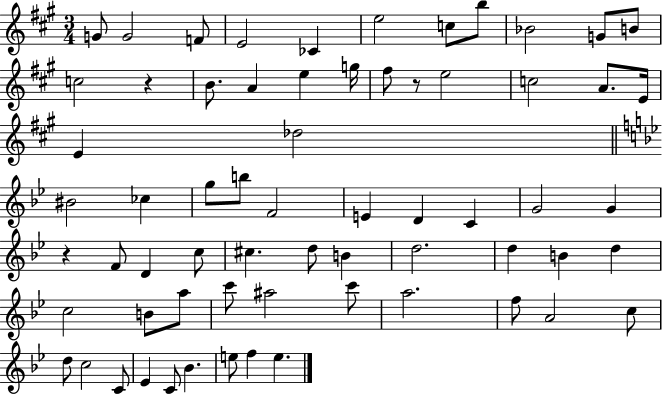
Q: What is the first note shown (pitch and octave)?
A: G4